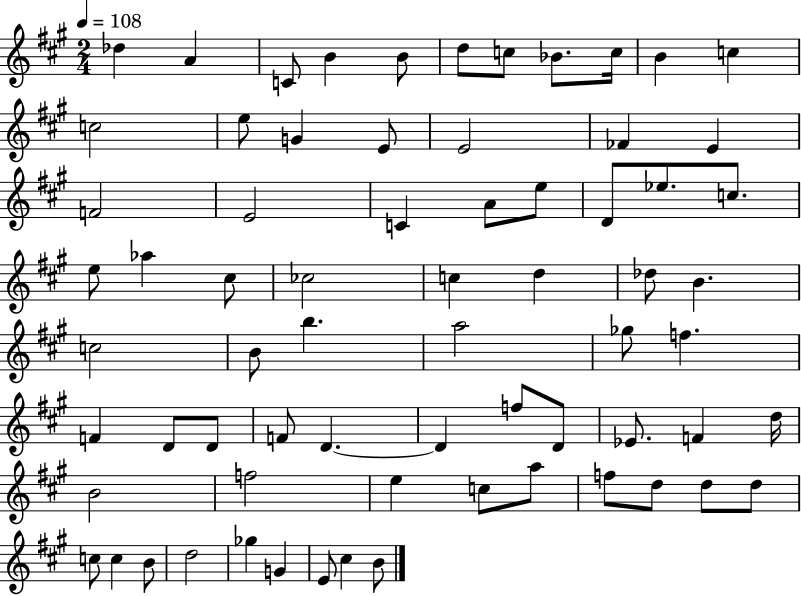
{
  \clef treble
  \numericTimeSignature
  \time 2/4
  \key a \major
  \tempo 4 = 108
  des''4 a'4 | c'8 b'4 b'8 | d''8 c''8 bes'8. c''16 | b'4 c''4 | \break c''2 | e''8 g'4 e'8 | e'2 | fes'4 e'4 | \break f'2 | e'2 | c'4 a'8 e''8 | d'8 ees''8. c''8. | \break e''8 aes''4 cis''8 | ces''2 | c''4 d''4 | des''8 b'4. | \break c''2 | b'8 b''4. | a''2 | ges''8 f''4. | \break f'4 d'8 d'8 | f'8 d'4.~ | d'4 f''8 d'8 | ees'8. f'4 d''16 | \break b'2 | f''2 | e''4 c''8 a''8 | f''8 d''8 d''8 d''8 | \break c''8 c''4 b'8 | d''2 | ges''4 g'4 | e'8 cis''4 b'8 | \break \bar "|."
}